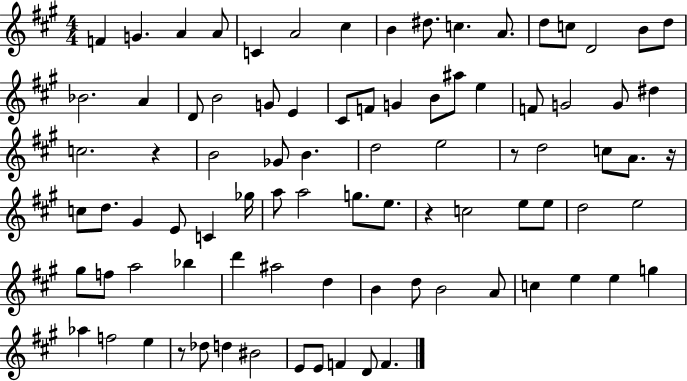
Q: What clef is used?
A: treble